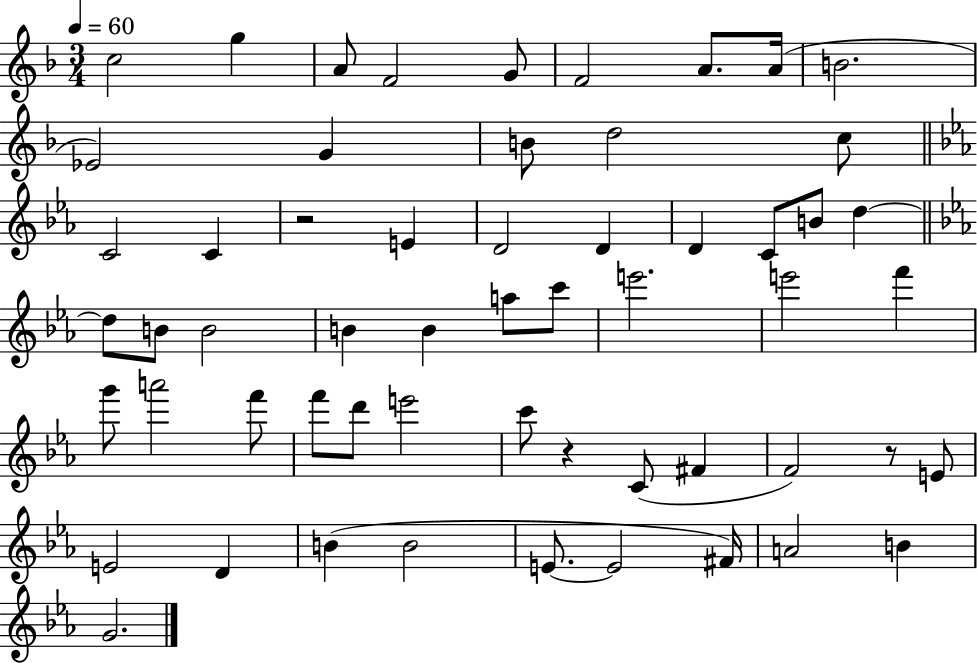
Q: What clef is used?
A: treble